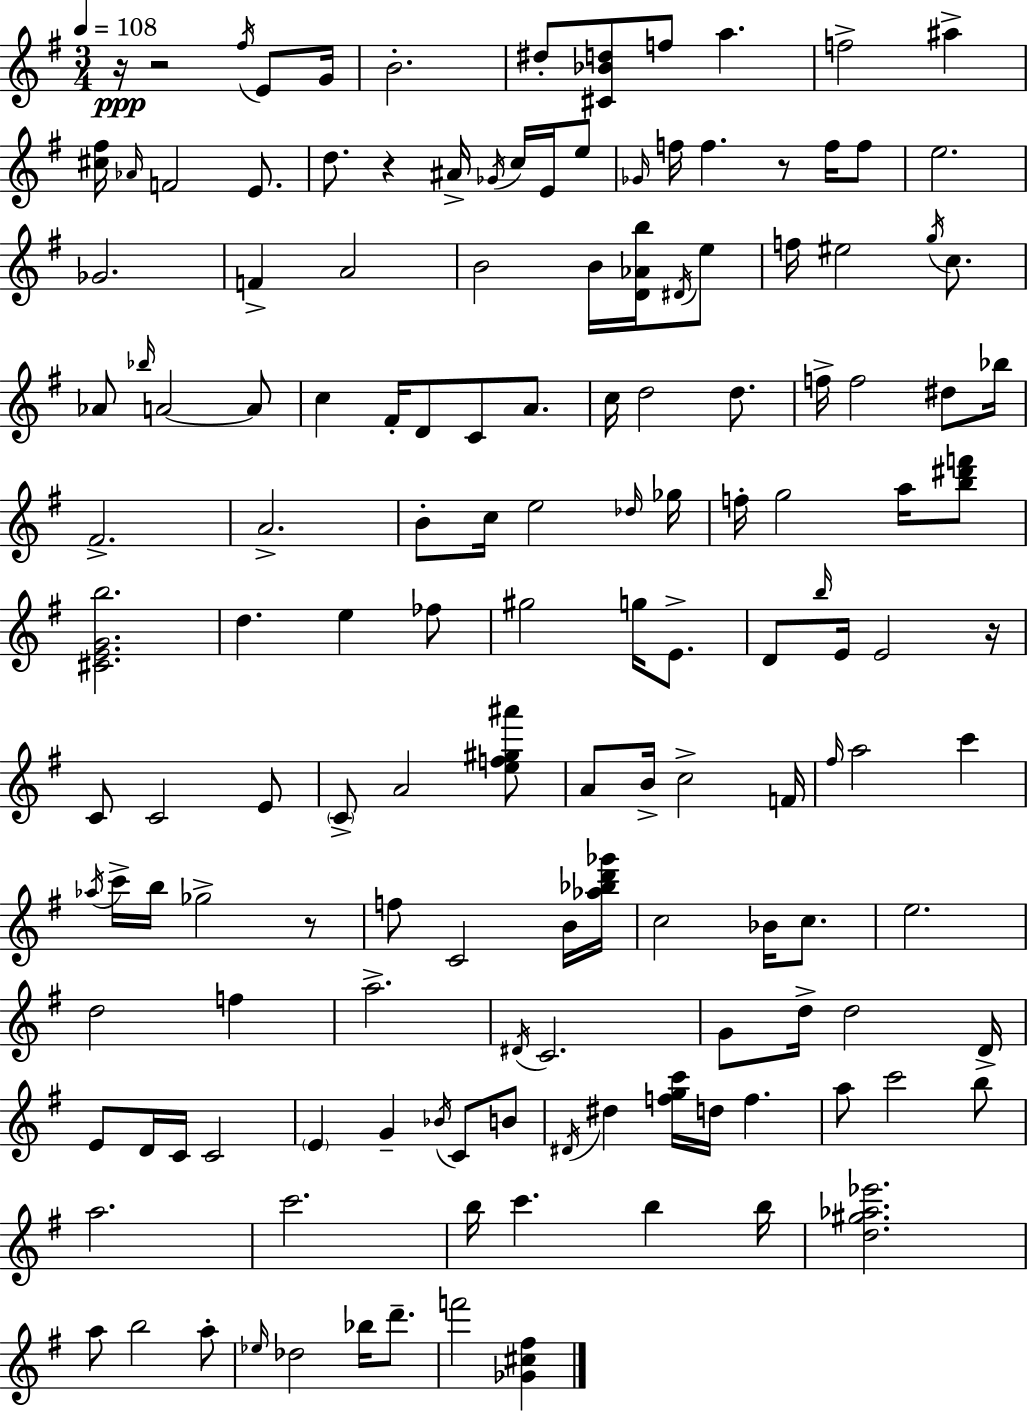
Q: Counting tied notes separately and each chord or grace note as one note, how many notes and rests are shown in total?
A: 149